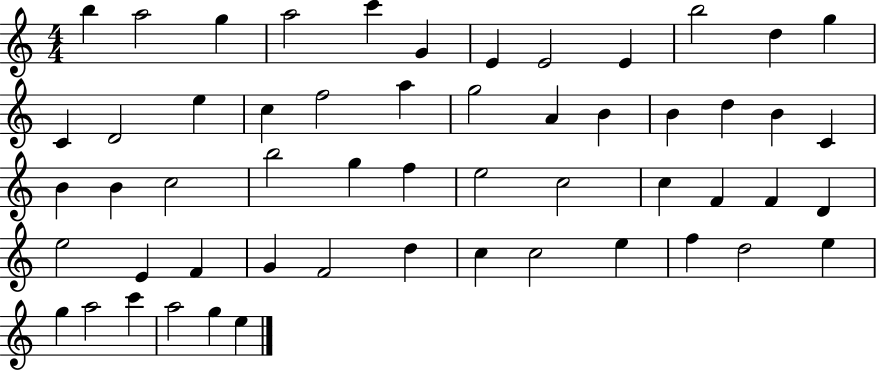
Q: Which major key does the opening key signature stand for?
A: C major